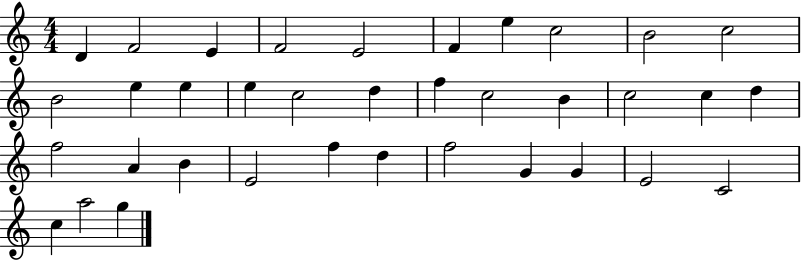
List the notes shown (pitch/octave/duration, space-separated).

D4/q F4/h E4/q F4/h E4/h F4/q E5/q C5/h B4/h C5/h B4/h E5/q E5/q E5/q C5/h D5/q F5/q C5/h B4/q C5/h C5/q D5/q F5/h A4/q B4/q E4/h F5/q D5/q F5/h G4/q G4/q E4/h C4/h C5/q A5/h G5/q